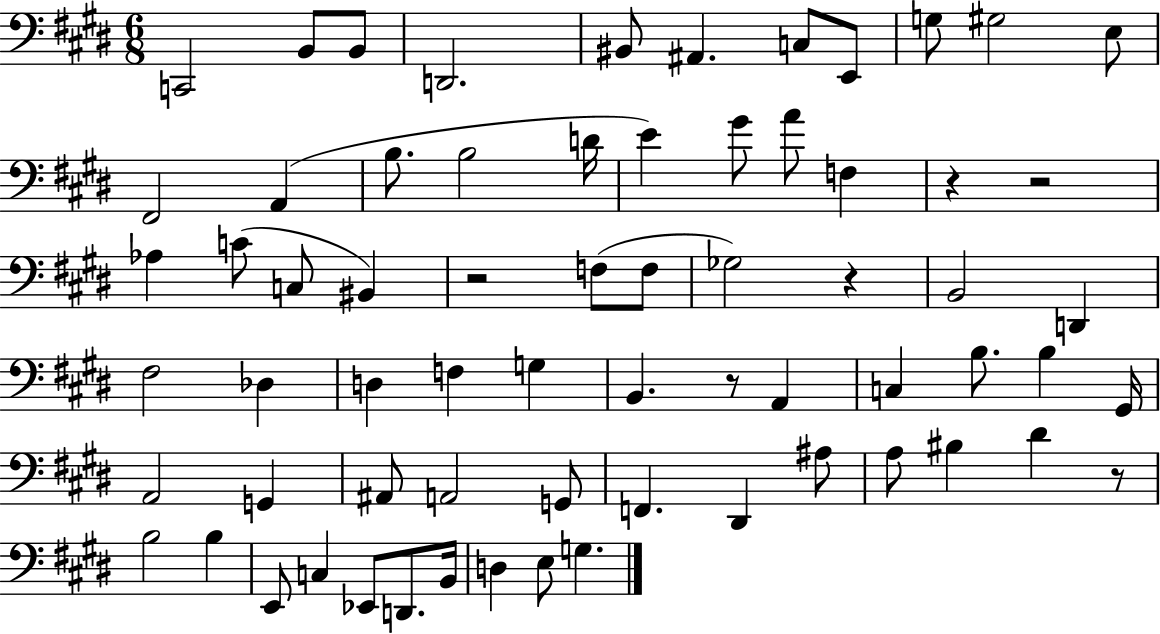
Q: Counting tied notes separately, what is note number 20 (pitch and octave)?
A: F3